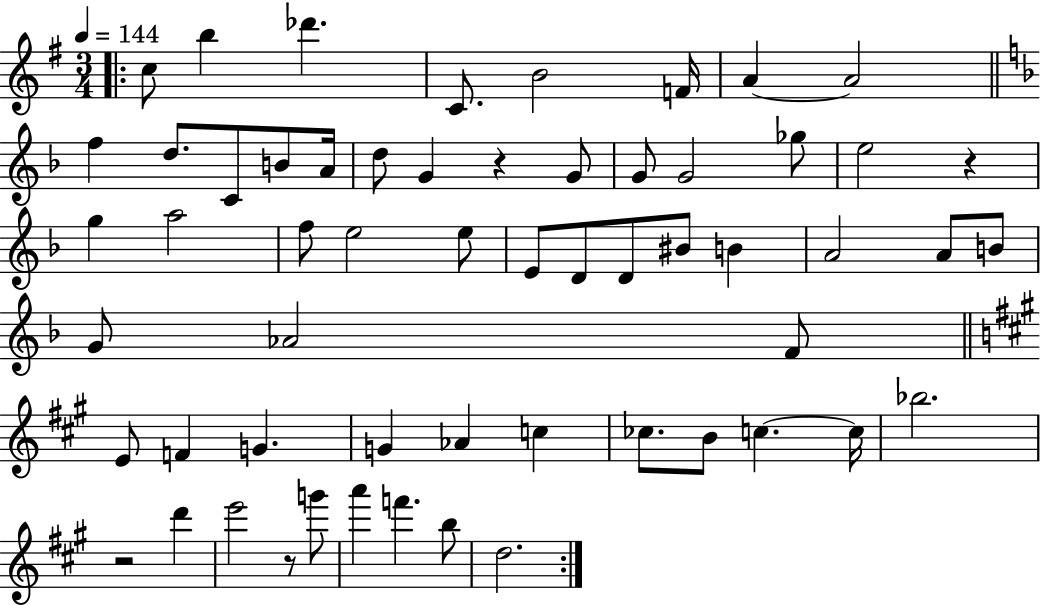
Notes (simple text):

C5/e B5/q Db6/q. C4/e. B4/h F4/s A4/q A4/h F5/q D5/e. C4/e B4/e A4/s D5/e G4/q R/q G4/e G4/e G4/h Gb5/e E5/h R/q G5/q A5/h F5/e E5/h E5/e E4/e D4/e D4/e B#4/e B4/q A4/h A4/e B4/e G4/e Ab4/h F4/e E4/e F4/q G4/q. G4/q Ab4/q C5/q Cb5/e. B4/e C5/q. C5/s Bb5/h. R/h D6/q E6/h R/e G6/e A6/q F6/q. B5/e D5/h.